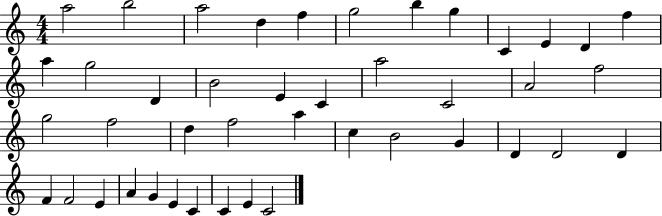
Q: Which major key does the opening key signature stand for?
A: C major